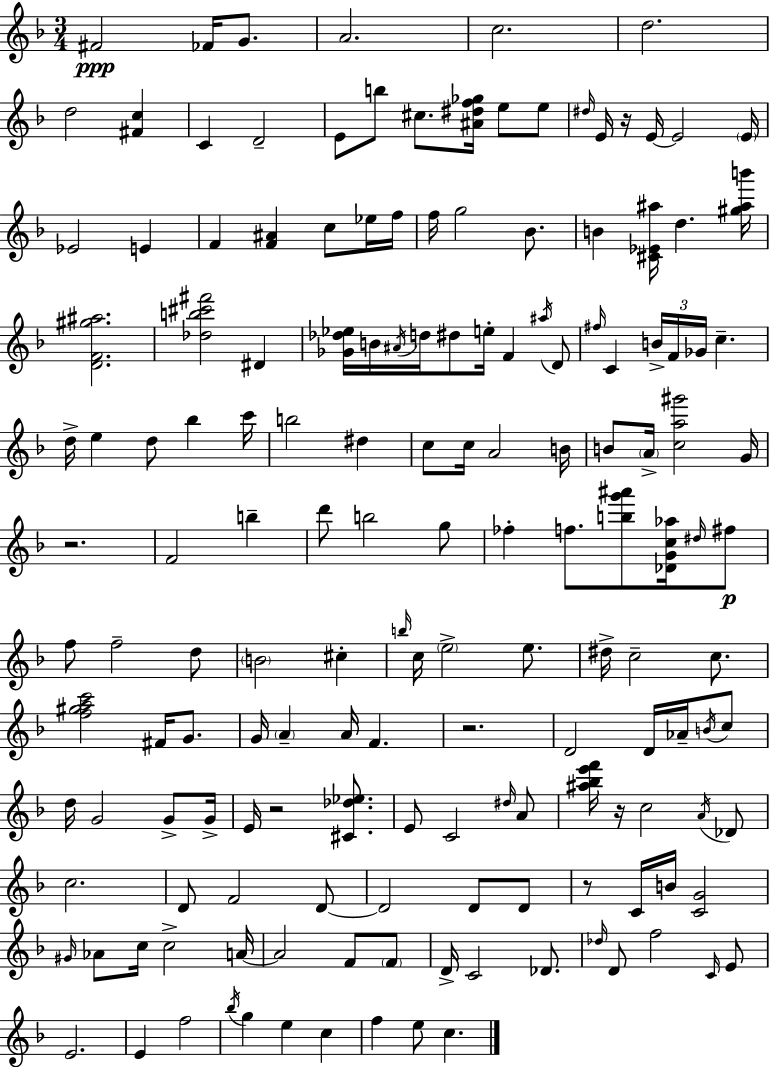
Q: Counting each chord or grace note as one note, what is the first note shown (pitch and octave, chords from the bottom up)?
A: F#4